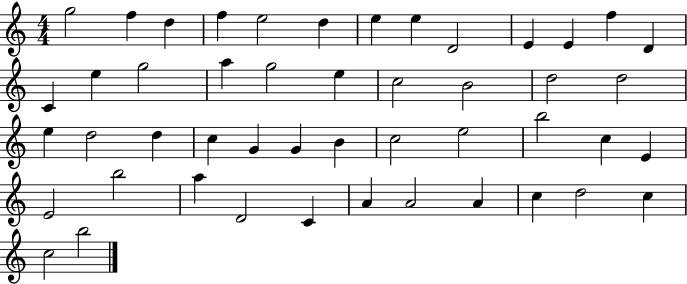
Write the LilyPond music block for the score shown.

{
  \clef treble
  \numericTimeSignature
  \time 4/4
  \key c \major
  g''2 f''4 d''4 | f''4 e''2 d''4 | e''4 e''4 d'2 | e'4 e'4 f''4 d'4 | \break c'4 e''4 g''2 | a''4 g''2 e''4 | c''2 b'2 | d''2 d''2 | \break e''4 d''2 d''4 | c''4 g'4 g'4 b'4 | c''2 e''2 | b''2 c''4 e'4 | \break e'2 b''2 | a''4 d'2 c'4 | a'4 a'2 a'4 | c''4 d''2 c''4 | \break c''2 b''2 | \bar "|."
}